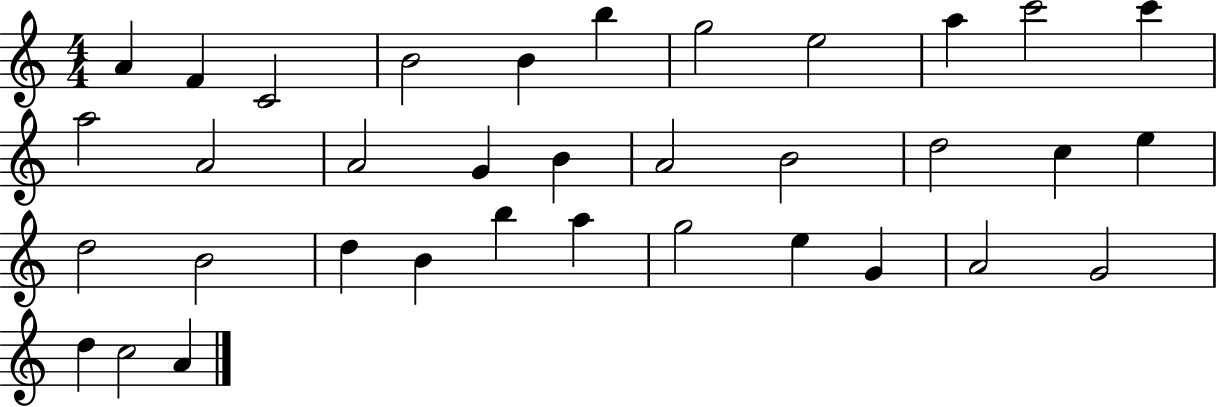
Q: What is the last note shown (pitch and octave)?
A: A4